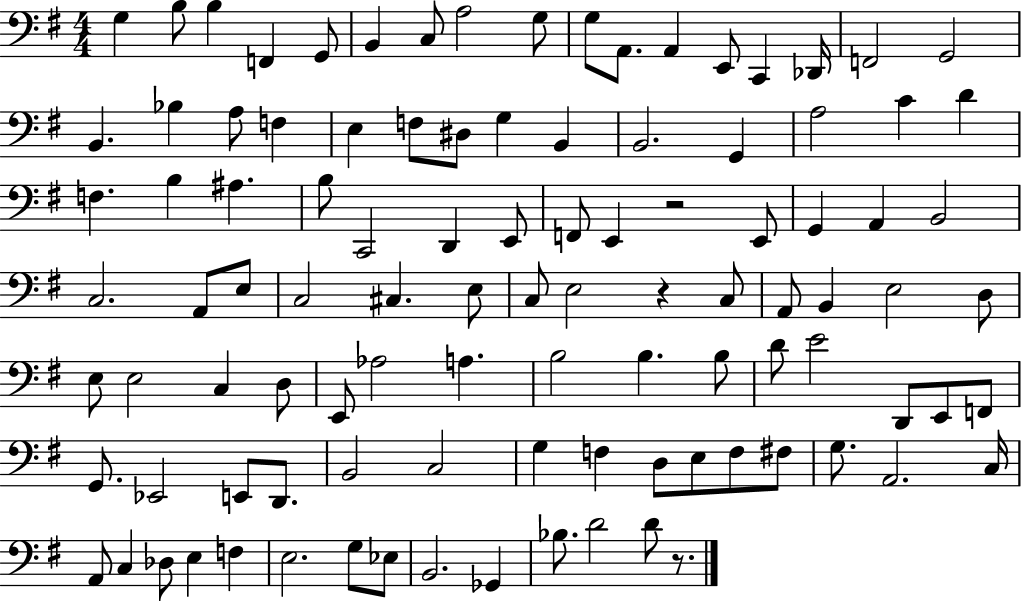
G3/q B3/e B3/q F2/q G2/e B2/q C3/e A3/h G3/e G3/e A2/e. A2/q E2/e C2/q Db2/s F2/h G2/h B2/q. Bb3/q A3/e F3/q E3/q F3/e D#3/e G3/q B2/q B2/h. G2/q A3/h C4/q D4/q F3/q. B3/q A#3/q. B3/e C2/h D2/q E2/e F2/e E2/q R/h E2/e G2/q A2/q B2/h C3/h. A2/e E3/e C3/h C#3/q. E3/e C3/e E3/h R/q C3/e A2/e B2/q E3/h D3/e E3/e E3/h C3/q D3/e E2/e Ab3/h A3/q. B3/h B3/q. B3/e D4/e E4/h D2/e E2/e F2/e G2/e. Eb2/h E2/e D2/e. B2/h C3/h G3/q F3/q D3/e E3/e F3/e F#3/e G3/e. A2/h. C3/s A2/e C3/q Db3/e E3/q F3/q E3/h. G3/e Eb3/e B2/h. Gb2/q Bb3/e. D4/h D4/e R/e.